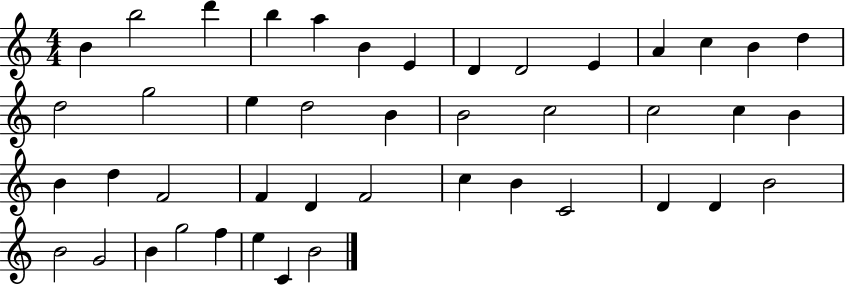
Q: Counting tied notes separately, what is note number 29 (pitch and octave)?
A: D4